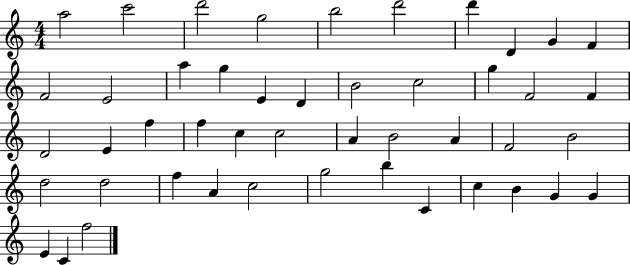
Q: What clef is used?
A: treble